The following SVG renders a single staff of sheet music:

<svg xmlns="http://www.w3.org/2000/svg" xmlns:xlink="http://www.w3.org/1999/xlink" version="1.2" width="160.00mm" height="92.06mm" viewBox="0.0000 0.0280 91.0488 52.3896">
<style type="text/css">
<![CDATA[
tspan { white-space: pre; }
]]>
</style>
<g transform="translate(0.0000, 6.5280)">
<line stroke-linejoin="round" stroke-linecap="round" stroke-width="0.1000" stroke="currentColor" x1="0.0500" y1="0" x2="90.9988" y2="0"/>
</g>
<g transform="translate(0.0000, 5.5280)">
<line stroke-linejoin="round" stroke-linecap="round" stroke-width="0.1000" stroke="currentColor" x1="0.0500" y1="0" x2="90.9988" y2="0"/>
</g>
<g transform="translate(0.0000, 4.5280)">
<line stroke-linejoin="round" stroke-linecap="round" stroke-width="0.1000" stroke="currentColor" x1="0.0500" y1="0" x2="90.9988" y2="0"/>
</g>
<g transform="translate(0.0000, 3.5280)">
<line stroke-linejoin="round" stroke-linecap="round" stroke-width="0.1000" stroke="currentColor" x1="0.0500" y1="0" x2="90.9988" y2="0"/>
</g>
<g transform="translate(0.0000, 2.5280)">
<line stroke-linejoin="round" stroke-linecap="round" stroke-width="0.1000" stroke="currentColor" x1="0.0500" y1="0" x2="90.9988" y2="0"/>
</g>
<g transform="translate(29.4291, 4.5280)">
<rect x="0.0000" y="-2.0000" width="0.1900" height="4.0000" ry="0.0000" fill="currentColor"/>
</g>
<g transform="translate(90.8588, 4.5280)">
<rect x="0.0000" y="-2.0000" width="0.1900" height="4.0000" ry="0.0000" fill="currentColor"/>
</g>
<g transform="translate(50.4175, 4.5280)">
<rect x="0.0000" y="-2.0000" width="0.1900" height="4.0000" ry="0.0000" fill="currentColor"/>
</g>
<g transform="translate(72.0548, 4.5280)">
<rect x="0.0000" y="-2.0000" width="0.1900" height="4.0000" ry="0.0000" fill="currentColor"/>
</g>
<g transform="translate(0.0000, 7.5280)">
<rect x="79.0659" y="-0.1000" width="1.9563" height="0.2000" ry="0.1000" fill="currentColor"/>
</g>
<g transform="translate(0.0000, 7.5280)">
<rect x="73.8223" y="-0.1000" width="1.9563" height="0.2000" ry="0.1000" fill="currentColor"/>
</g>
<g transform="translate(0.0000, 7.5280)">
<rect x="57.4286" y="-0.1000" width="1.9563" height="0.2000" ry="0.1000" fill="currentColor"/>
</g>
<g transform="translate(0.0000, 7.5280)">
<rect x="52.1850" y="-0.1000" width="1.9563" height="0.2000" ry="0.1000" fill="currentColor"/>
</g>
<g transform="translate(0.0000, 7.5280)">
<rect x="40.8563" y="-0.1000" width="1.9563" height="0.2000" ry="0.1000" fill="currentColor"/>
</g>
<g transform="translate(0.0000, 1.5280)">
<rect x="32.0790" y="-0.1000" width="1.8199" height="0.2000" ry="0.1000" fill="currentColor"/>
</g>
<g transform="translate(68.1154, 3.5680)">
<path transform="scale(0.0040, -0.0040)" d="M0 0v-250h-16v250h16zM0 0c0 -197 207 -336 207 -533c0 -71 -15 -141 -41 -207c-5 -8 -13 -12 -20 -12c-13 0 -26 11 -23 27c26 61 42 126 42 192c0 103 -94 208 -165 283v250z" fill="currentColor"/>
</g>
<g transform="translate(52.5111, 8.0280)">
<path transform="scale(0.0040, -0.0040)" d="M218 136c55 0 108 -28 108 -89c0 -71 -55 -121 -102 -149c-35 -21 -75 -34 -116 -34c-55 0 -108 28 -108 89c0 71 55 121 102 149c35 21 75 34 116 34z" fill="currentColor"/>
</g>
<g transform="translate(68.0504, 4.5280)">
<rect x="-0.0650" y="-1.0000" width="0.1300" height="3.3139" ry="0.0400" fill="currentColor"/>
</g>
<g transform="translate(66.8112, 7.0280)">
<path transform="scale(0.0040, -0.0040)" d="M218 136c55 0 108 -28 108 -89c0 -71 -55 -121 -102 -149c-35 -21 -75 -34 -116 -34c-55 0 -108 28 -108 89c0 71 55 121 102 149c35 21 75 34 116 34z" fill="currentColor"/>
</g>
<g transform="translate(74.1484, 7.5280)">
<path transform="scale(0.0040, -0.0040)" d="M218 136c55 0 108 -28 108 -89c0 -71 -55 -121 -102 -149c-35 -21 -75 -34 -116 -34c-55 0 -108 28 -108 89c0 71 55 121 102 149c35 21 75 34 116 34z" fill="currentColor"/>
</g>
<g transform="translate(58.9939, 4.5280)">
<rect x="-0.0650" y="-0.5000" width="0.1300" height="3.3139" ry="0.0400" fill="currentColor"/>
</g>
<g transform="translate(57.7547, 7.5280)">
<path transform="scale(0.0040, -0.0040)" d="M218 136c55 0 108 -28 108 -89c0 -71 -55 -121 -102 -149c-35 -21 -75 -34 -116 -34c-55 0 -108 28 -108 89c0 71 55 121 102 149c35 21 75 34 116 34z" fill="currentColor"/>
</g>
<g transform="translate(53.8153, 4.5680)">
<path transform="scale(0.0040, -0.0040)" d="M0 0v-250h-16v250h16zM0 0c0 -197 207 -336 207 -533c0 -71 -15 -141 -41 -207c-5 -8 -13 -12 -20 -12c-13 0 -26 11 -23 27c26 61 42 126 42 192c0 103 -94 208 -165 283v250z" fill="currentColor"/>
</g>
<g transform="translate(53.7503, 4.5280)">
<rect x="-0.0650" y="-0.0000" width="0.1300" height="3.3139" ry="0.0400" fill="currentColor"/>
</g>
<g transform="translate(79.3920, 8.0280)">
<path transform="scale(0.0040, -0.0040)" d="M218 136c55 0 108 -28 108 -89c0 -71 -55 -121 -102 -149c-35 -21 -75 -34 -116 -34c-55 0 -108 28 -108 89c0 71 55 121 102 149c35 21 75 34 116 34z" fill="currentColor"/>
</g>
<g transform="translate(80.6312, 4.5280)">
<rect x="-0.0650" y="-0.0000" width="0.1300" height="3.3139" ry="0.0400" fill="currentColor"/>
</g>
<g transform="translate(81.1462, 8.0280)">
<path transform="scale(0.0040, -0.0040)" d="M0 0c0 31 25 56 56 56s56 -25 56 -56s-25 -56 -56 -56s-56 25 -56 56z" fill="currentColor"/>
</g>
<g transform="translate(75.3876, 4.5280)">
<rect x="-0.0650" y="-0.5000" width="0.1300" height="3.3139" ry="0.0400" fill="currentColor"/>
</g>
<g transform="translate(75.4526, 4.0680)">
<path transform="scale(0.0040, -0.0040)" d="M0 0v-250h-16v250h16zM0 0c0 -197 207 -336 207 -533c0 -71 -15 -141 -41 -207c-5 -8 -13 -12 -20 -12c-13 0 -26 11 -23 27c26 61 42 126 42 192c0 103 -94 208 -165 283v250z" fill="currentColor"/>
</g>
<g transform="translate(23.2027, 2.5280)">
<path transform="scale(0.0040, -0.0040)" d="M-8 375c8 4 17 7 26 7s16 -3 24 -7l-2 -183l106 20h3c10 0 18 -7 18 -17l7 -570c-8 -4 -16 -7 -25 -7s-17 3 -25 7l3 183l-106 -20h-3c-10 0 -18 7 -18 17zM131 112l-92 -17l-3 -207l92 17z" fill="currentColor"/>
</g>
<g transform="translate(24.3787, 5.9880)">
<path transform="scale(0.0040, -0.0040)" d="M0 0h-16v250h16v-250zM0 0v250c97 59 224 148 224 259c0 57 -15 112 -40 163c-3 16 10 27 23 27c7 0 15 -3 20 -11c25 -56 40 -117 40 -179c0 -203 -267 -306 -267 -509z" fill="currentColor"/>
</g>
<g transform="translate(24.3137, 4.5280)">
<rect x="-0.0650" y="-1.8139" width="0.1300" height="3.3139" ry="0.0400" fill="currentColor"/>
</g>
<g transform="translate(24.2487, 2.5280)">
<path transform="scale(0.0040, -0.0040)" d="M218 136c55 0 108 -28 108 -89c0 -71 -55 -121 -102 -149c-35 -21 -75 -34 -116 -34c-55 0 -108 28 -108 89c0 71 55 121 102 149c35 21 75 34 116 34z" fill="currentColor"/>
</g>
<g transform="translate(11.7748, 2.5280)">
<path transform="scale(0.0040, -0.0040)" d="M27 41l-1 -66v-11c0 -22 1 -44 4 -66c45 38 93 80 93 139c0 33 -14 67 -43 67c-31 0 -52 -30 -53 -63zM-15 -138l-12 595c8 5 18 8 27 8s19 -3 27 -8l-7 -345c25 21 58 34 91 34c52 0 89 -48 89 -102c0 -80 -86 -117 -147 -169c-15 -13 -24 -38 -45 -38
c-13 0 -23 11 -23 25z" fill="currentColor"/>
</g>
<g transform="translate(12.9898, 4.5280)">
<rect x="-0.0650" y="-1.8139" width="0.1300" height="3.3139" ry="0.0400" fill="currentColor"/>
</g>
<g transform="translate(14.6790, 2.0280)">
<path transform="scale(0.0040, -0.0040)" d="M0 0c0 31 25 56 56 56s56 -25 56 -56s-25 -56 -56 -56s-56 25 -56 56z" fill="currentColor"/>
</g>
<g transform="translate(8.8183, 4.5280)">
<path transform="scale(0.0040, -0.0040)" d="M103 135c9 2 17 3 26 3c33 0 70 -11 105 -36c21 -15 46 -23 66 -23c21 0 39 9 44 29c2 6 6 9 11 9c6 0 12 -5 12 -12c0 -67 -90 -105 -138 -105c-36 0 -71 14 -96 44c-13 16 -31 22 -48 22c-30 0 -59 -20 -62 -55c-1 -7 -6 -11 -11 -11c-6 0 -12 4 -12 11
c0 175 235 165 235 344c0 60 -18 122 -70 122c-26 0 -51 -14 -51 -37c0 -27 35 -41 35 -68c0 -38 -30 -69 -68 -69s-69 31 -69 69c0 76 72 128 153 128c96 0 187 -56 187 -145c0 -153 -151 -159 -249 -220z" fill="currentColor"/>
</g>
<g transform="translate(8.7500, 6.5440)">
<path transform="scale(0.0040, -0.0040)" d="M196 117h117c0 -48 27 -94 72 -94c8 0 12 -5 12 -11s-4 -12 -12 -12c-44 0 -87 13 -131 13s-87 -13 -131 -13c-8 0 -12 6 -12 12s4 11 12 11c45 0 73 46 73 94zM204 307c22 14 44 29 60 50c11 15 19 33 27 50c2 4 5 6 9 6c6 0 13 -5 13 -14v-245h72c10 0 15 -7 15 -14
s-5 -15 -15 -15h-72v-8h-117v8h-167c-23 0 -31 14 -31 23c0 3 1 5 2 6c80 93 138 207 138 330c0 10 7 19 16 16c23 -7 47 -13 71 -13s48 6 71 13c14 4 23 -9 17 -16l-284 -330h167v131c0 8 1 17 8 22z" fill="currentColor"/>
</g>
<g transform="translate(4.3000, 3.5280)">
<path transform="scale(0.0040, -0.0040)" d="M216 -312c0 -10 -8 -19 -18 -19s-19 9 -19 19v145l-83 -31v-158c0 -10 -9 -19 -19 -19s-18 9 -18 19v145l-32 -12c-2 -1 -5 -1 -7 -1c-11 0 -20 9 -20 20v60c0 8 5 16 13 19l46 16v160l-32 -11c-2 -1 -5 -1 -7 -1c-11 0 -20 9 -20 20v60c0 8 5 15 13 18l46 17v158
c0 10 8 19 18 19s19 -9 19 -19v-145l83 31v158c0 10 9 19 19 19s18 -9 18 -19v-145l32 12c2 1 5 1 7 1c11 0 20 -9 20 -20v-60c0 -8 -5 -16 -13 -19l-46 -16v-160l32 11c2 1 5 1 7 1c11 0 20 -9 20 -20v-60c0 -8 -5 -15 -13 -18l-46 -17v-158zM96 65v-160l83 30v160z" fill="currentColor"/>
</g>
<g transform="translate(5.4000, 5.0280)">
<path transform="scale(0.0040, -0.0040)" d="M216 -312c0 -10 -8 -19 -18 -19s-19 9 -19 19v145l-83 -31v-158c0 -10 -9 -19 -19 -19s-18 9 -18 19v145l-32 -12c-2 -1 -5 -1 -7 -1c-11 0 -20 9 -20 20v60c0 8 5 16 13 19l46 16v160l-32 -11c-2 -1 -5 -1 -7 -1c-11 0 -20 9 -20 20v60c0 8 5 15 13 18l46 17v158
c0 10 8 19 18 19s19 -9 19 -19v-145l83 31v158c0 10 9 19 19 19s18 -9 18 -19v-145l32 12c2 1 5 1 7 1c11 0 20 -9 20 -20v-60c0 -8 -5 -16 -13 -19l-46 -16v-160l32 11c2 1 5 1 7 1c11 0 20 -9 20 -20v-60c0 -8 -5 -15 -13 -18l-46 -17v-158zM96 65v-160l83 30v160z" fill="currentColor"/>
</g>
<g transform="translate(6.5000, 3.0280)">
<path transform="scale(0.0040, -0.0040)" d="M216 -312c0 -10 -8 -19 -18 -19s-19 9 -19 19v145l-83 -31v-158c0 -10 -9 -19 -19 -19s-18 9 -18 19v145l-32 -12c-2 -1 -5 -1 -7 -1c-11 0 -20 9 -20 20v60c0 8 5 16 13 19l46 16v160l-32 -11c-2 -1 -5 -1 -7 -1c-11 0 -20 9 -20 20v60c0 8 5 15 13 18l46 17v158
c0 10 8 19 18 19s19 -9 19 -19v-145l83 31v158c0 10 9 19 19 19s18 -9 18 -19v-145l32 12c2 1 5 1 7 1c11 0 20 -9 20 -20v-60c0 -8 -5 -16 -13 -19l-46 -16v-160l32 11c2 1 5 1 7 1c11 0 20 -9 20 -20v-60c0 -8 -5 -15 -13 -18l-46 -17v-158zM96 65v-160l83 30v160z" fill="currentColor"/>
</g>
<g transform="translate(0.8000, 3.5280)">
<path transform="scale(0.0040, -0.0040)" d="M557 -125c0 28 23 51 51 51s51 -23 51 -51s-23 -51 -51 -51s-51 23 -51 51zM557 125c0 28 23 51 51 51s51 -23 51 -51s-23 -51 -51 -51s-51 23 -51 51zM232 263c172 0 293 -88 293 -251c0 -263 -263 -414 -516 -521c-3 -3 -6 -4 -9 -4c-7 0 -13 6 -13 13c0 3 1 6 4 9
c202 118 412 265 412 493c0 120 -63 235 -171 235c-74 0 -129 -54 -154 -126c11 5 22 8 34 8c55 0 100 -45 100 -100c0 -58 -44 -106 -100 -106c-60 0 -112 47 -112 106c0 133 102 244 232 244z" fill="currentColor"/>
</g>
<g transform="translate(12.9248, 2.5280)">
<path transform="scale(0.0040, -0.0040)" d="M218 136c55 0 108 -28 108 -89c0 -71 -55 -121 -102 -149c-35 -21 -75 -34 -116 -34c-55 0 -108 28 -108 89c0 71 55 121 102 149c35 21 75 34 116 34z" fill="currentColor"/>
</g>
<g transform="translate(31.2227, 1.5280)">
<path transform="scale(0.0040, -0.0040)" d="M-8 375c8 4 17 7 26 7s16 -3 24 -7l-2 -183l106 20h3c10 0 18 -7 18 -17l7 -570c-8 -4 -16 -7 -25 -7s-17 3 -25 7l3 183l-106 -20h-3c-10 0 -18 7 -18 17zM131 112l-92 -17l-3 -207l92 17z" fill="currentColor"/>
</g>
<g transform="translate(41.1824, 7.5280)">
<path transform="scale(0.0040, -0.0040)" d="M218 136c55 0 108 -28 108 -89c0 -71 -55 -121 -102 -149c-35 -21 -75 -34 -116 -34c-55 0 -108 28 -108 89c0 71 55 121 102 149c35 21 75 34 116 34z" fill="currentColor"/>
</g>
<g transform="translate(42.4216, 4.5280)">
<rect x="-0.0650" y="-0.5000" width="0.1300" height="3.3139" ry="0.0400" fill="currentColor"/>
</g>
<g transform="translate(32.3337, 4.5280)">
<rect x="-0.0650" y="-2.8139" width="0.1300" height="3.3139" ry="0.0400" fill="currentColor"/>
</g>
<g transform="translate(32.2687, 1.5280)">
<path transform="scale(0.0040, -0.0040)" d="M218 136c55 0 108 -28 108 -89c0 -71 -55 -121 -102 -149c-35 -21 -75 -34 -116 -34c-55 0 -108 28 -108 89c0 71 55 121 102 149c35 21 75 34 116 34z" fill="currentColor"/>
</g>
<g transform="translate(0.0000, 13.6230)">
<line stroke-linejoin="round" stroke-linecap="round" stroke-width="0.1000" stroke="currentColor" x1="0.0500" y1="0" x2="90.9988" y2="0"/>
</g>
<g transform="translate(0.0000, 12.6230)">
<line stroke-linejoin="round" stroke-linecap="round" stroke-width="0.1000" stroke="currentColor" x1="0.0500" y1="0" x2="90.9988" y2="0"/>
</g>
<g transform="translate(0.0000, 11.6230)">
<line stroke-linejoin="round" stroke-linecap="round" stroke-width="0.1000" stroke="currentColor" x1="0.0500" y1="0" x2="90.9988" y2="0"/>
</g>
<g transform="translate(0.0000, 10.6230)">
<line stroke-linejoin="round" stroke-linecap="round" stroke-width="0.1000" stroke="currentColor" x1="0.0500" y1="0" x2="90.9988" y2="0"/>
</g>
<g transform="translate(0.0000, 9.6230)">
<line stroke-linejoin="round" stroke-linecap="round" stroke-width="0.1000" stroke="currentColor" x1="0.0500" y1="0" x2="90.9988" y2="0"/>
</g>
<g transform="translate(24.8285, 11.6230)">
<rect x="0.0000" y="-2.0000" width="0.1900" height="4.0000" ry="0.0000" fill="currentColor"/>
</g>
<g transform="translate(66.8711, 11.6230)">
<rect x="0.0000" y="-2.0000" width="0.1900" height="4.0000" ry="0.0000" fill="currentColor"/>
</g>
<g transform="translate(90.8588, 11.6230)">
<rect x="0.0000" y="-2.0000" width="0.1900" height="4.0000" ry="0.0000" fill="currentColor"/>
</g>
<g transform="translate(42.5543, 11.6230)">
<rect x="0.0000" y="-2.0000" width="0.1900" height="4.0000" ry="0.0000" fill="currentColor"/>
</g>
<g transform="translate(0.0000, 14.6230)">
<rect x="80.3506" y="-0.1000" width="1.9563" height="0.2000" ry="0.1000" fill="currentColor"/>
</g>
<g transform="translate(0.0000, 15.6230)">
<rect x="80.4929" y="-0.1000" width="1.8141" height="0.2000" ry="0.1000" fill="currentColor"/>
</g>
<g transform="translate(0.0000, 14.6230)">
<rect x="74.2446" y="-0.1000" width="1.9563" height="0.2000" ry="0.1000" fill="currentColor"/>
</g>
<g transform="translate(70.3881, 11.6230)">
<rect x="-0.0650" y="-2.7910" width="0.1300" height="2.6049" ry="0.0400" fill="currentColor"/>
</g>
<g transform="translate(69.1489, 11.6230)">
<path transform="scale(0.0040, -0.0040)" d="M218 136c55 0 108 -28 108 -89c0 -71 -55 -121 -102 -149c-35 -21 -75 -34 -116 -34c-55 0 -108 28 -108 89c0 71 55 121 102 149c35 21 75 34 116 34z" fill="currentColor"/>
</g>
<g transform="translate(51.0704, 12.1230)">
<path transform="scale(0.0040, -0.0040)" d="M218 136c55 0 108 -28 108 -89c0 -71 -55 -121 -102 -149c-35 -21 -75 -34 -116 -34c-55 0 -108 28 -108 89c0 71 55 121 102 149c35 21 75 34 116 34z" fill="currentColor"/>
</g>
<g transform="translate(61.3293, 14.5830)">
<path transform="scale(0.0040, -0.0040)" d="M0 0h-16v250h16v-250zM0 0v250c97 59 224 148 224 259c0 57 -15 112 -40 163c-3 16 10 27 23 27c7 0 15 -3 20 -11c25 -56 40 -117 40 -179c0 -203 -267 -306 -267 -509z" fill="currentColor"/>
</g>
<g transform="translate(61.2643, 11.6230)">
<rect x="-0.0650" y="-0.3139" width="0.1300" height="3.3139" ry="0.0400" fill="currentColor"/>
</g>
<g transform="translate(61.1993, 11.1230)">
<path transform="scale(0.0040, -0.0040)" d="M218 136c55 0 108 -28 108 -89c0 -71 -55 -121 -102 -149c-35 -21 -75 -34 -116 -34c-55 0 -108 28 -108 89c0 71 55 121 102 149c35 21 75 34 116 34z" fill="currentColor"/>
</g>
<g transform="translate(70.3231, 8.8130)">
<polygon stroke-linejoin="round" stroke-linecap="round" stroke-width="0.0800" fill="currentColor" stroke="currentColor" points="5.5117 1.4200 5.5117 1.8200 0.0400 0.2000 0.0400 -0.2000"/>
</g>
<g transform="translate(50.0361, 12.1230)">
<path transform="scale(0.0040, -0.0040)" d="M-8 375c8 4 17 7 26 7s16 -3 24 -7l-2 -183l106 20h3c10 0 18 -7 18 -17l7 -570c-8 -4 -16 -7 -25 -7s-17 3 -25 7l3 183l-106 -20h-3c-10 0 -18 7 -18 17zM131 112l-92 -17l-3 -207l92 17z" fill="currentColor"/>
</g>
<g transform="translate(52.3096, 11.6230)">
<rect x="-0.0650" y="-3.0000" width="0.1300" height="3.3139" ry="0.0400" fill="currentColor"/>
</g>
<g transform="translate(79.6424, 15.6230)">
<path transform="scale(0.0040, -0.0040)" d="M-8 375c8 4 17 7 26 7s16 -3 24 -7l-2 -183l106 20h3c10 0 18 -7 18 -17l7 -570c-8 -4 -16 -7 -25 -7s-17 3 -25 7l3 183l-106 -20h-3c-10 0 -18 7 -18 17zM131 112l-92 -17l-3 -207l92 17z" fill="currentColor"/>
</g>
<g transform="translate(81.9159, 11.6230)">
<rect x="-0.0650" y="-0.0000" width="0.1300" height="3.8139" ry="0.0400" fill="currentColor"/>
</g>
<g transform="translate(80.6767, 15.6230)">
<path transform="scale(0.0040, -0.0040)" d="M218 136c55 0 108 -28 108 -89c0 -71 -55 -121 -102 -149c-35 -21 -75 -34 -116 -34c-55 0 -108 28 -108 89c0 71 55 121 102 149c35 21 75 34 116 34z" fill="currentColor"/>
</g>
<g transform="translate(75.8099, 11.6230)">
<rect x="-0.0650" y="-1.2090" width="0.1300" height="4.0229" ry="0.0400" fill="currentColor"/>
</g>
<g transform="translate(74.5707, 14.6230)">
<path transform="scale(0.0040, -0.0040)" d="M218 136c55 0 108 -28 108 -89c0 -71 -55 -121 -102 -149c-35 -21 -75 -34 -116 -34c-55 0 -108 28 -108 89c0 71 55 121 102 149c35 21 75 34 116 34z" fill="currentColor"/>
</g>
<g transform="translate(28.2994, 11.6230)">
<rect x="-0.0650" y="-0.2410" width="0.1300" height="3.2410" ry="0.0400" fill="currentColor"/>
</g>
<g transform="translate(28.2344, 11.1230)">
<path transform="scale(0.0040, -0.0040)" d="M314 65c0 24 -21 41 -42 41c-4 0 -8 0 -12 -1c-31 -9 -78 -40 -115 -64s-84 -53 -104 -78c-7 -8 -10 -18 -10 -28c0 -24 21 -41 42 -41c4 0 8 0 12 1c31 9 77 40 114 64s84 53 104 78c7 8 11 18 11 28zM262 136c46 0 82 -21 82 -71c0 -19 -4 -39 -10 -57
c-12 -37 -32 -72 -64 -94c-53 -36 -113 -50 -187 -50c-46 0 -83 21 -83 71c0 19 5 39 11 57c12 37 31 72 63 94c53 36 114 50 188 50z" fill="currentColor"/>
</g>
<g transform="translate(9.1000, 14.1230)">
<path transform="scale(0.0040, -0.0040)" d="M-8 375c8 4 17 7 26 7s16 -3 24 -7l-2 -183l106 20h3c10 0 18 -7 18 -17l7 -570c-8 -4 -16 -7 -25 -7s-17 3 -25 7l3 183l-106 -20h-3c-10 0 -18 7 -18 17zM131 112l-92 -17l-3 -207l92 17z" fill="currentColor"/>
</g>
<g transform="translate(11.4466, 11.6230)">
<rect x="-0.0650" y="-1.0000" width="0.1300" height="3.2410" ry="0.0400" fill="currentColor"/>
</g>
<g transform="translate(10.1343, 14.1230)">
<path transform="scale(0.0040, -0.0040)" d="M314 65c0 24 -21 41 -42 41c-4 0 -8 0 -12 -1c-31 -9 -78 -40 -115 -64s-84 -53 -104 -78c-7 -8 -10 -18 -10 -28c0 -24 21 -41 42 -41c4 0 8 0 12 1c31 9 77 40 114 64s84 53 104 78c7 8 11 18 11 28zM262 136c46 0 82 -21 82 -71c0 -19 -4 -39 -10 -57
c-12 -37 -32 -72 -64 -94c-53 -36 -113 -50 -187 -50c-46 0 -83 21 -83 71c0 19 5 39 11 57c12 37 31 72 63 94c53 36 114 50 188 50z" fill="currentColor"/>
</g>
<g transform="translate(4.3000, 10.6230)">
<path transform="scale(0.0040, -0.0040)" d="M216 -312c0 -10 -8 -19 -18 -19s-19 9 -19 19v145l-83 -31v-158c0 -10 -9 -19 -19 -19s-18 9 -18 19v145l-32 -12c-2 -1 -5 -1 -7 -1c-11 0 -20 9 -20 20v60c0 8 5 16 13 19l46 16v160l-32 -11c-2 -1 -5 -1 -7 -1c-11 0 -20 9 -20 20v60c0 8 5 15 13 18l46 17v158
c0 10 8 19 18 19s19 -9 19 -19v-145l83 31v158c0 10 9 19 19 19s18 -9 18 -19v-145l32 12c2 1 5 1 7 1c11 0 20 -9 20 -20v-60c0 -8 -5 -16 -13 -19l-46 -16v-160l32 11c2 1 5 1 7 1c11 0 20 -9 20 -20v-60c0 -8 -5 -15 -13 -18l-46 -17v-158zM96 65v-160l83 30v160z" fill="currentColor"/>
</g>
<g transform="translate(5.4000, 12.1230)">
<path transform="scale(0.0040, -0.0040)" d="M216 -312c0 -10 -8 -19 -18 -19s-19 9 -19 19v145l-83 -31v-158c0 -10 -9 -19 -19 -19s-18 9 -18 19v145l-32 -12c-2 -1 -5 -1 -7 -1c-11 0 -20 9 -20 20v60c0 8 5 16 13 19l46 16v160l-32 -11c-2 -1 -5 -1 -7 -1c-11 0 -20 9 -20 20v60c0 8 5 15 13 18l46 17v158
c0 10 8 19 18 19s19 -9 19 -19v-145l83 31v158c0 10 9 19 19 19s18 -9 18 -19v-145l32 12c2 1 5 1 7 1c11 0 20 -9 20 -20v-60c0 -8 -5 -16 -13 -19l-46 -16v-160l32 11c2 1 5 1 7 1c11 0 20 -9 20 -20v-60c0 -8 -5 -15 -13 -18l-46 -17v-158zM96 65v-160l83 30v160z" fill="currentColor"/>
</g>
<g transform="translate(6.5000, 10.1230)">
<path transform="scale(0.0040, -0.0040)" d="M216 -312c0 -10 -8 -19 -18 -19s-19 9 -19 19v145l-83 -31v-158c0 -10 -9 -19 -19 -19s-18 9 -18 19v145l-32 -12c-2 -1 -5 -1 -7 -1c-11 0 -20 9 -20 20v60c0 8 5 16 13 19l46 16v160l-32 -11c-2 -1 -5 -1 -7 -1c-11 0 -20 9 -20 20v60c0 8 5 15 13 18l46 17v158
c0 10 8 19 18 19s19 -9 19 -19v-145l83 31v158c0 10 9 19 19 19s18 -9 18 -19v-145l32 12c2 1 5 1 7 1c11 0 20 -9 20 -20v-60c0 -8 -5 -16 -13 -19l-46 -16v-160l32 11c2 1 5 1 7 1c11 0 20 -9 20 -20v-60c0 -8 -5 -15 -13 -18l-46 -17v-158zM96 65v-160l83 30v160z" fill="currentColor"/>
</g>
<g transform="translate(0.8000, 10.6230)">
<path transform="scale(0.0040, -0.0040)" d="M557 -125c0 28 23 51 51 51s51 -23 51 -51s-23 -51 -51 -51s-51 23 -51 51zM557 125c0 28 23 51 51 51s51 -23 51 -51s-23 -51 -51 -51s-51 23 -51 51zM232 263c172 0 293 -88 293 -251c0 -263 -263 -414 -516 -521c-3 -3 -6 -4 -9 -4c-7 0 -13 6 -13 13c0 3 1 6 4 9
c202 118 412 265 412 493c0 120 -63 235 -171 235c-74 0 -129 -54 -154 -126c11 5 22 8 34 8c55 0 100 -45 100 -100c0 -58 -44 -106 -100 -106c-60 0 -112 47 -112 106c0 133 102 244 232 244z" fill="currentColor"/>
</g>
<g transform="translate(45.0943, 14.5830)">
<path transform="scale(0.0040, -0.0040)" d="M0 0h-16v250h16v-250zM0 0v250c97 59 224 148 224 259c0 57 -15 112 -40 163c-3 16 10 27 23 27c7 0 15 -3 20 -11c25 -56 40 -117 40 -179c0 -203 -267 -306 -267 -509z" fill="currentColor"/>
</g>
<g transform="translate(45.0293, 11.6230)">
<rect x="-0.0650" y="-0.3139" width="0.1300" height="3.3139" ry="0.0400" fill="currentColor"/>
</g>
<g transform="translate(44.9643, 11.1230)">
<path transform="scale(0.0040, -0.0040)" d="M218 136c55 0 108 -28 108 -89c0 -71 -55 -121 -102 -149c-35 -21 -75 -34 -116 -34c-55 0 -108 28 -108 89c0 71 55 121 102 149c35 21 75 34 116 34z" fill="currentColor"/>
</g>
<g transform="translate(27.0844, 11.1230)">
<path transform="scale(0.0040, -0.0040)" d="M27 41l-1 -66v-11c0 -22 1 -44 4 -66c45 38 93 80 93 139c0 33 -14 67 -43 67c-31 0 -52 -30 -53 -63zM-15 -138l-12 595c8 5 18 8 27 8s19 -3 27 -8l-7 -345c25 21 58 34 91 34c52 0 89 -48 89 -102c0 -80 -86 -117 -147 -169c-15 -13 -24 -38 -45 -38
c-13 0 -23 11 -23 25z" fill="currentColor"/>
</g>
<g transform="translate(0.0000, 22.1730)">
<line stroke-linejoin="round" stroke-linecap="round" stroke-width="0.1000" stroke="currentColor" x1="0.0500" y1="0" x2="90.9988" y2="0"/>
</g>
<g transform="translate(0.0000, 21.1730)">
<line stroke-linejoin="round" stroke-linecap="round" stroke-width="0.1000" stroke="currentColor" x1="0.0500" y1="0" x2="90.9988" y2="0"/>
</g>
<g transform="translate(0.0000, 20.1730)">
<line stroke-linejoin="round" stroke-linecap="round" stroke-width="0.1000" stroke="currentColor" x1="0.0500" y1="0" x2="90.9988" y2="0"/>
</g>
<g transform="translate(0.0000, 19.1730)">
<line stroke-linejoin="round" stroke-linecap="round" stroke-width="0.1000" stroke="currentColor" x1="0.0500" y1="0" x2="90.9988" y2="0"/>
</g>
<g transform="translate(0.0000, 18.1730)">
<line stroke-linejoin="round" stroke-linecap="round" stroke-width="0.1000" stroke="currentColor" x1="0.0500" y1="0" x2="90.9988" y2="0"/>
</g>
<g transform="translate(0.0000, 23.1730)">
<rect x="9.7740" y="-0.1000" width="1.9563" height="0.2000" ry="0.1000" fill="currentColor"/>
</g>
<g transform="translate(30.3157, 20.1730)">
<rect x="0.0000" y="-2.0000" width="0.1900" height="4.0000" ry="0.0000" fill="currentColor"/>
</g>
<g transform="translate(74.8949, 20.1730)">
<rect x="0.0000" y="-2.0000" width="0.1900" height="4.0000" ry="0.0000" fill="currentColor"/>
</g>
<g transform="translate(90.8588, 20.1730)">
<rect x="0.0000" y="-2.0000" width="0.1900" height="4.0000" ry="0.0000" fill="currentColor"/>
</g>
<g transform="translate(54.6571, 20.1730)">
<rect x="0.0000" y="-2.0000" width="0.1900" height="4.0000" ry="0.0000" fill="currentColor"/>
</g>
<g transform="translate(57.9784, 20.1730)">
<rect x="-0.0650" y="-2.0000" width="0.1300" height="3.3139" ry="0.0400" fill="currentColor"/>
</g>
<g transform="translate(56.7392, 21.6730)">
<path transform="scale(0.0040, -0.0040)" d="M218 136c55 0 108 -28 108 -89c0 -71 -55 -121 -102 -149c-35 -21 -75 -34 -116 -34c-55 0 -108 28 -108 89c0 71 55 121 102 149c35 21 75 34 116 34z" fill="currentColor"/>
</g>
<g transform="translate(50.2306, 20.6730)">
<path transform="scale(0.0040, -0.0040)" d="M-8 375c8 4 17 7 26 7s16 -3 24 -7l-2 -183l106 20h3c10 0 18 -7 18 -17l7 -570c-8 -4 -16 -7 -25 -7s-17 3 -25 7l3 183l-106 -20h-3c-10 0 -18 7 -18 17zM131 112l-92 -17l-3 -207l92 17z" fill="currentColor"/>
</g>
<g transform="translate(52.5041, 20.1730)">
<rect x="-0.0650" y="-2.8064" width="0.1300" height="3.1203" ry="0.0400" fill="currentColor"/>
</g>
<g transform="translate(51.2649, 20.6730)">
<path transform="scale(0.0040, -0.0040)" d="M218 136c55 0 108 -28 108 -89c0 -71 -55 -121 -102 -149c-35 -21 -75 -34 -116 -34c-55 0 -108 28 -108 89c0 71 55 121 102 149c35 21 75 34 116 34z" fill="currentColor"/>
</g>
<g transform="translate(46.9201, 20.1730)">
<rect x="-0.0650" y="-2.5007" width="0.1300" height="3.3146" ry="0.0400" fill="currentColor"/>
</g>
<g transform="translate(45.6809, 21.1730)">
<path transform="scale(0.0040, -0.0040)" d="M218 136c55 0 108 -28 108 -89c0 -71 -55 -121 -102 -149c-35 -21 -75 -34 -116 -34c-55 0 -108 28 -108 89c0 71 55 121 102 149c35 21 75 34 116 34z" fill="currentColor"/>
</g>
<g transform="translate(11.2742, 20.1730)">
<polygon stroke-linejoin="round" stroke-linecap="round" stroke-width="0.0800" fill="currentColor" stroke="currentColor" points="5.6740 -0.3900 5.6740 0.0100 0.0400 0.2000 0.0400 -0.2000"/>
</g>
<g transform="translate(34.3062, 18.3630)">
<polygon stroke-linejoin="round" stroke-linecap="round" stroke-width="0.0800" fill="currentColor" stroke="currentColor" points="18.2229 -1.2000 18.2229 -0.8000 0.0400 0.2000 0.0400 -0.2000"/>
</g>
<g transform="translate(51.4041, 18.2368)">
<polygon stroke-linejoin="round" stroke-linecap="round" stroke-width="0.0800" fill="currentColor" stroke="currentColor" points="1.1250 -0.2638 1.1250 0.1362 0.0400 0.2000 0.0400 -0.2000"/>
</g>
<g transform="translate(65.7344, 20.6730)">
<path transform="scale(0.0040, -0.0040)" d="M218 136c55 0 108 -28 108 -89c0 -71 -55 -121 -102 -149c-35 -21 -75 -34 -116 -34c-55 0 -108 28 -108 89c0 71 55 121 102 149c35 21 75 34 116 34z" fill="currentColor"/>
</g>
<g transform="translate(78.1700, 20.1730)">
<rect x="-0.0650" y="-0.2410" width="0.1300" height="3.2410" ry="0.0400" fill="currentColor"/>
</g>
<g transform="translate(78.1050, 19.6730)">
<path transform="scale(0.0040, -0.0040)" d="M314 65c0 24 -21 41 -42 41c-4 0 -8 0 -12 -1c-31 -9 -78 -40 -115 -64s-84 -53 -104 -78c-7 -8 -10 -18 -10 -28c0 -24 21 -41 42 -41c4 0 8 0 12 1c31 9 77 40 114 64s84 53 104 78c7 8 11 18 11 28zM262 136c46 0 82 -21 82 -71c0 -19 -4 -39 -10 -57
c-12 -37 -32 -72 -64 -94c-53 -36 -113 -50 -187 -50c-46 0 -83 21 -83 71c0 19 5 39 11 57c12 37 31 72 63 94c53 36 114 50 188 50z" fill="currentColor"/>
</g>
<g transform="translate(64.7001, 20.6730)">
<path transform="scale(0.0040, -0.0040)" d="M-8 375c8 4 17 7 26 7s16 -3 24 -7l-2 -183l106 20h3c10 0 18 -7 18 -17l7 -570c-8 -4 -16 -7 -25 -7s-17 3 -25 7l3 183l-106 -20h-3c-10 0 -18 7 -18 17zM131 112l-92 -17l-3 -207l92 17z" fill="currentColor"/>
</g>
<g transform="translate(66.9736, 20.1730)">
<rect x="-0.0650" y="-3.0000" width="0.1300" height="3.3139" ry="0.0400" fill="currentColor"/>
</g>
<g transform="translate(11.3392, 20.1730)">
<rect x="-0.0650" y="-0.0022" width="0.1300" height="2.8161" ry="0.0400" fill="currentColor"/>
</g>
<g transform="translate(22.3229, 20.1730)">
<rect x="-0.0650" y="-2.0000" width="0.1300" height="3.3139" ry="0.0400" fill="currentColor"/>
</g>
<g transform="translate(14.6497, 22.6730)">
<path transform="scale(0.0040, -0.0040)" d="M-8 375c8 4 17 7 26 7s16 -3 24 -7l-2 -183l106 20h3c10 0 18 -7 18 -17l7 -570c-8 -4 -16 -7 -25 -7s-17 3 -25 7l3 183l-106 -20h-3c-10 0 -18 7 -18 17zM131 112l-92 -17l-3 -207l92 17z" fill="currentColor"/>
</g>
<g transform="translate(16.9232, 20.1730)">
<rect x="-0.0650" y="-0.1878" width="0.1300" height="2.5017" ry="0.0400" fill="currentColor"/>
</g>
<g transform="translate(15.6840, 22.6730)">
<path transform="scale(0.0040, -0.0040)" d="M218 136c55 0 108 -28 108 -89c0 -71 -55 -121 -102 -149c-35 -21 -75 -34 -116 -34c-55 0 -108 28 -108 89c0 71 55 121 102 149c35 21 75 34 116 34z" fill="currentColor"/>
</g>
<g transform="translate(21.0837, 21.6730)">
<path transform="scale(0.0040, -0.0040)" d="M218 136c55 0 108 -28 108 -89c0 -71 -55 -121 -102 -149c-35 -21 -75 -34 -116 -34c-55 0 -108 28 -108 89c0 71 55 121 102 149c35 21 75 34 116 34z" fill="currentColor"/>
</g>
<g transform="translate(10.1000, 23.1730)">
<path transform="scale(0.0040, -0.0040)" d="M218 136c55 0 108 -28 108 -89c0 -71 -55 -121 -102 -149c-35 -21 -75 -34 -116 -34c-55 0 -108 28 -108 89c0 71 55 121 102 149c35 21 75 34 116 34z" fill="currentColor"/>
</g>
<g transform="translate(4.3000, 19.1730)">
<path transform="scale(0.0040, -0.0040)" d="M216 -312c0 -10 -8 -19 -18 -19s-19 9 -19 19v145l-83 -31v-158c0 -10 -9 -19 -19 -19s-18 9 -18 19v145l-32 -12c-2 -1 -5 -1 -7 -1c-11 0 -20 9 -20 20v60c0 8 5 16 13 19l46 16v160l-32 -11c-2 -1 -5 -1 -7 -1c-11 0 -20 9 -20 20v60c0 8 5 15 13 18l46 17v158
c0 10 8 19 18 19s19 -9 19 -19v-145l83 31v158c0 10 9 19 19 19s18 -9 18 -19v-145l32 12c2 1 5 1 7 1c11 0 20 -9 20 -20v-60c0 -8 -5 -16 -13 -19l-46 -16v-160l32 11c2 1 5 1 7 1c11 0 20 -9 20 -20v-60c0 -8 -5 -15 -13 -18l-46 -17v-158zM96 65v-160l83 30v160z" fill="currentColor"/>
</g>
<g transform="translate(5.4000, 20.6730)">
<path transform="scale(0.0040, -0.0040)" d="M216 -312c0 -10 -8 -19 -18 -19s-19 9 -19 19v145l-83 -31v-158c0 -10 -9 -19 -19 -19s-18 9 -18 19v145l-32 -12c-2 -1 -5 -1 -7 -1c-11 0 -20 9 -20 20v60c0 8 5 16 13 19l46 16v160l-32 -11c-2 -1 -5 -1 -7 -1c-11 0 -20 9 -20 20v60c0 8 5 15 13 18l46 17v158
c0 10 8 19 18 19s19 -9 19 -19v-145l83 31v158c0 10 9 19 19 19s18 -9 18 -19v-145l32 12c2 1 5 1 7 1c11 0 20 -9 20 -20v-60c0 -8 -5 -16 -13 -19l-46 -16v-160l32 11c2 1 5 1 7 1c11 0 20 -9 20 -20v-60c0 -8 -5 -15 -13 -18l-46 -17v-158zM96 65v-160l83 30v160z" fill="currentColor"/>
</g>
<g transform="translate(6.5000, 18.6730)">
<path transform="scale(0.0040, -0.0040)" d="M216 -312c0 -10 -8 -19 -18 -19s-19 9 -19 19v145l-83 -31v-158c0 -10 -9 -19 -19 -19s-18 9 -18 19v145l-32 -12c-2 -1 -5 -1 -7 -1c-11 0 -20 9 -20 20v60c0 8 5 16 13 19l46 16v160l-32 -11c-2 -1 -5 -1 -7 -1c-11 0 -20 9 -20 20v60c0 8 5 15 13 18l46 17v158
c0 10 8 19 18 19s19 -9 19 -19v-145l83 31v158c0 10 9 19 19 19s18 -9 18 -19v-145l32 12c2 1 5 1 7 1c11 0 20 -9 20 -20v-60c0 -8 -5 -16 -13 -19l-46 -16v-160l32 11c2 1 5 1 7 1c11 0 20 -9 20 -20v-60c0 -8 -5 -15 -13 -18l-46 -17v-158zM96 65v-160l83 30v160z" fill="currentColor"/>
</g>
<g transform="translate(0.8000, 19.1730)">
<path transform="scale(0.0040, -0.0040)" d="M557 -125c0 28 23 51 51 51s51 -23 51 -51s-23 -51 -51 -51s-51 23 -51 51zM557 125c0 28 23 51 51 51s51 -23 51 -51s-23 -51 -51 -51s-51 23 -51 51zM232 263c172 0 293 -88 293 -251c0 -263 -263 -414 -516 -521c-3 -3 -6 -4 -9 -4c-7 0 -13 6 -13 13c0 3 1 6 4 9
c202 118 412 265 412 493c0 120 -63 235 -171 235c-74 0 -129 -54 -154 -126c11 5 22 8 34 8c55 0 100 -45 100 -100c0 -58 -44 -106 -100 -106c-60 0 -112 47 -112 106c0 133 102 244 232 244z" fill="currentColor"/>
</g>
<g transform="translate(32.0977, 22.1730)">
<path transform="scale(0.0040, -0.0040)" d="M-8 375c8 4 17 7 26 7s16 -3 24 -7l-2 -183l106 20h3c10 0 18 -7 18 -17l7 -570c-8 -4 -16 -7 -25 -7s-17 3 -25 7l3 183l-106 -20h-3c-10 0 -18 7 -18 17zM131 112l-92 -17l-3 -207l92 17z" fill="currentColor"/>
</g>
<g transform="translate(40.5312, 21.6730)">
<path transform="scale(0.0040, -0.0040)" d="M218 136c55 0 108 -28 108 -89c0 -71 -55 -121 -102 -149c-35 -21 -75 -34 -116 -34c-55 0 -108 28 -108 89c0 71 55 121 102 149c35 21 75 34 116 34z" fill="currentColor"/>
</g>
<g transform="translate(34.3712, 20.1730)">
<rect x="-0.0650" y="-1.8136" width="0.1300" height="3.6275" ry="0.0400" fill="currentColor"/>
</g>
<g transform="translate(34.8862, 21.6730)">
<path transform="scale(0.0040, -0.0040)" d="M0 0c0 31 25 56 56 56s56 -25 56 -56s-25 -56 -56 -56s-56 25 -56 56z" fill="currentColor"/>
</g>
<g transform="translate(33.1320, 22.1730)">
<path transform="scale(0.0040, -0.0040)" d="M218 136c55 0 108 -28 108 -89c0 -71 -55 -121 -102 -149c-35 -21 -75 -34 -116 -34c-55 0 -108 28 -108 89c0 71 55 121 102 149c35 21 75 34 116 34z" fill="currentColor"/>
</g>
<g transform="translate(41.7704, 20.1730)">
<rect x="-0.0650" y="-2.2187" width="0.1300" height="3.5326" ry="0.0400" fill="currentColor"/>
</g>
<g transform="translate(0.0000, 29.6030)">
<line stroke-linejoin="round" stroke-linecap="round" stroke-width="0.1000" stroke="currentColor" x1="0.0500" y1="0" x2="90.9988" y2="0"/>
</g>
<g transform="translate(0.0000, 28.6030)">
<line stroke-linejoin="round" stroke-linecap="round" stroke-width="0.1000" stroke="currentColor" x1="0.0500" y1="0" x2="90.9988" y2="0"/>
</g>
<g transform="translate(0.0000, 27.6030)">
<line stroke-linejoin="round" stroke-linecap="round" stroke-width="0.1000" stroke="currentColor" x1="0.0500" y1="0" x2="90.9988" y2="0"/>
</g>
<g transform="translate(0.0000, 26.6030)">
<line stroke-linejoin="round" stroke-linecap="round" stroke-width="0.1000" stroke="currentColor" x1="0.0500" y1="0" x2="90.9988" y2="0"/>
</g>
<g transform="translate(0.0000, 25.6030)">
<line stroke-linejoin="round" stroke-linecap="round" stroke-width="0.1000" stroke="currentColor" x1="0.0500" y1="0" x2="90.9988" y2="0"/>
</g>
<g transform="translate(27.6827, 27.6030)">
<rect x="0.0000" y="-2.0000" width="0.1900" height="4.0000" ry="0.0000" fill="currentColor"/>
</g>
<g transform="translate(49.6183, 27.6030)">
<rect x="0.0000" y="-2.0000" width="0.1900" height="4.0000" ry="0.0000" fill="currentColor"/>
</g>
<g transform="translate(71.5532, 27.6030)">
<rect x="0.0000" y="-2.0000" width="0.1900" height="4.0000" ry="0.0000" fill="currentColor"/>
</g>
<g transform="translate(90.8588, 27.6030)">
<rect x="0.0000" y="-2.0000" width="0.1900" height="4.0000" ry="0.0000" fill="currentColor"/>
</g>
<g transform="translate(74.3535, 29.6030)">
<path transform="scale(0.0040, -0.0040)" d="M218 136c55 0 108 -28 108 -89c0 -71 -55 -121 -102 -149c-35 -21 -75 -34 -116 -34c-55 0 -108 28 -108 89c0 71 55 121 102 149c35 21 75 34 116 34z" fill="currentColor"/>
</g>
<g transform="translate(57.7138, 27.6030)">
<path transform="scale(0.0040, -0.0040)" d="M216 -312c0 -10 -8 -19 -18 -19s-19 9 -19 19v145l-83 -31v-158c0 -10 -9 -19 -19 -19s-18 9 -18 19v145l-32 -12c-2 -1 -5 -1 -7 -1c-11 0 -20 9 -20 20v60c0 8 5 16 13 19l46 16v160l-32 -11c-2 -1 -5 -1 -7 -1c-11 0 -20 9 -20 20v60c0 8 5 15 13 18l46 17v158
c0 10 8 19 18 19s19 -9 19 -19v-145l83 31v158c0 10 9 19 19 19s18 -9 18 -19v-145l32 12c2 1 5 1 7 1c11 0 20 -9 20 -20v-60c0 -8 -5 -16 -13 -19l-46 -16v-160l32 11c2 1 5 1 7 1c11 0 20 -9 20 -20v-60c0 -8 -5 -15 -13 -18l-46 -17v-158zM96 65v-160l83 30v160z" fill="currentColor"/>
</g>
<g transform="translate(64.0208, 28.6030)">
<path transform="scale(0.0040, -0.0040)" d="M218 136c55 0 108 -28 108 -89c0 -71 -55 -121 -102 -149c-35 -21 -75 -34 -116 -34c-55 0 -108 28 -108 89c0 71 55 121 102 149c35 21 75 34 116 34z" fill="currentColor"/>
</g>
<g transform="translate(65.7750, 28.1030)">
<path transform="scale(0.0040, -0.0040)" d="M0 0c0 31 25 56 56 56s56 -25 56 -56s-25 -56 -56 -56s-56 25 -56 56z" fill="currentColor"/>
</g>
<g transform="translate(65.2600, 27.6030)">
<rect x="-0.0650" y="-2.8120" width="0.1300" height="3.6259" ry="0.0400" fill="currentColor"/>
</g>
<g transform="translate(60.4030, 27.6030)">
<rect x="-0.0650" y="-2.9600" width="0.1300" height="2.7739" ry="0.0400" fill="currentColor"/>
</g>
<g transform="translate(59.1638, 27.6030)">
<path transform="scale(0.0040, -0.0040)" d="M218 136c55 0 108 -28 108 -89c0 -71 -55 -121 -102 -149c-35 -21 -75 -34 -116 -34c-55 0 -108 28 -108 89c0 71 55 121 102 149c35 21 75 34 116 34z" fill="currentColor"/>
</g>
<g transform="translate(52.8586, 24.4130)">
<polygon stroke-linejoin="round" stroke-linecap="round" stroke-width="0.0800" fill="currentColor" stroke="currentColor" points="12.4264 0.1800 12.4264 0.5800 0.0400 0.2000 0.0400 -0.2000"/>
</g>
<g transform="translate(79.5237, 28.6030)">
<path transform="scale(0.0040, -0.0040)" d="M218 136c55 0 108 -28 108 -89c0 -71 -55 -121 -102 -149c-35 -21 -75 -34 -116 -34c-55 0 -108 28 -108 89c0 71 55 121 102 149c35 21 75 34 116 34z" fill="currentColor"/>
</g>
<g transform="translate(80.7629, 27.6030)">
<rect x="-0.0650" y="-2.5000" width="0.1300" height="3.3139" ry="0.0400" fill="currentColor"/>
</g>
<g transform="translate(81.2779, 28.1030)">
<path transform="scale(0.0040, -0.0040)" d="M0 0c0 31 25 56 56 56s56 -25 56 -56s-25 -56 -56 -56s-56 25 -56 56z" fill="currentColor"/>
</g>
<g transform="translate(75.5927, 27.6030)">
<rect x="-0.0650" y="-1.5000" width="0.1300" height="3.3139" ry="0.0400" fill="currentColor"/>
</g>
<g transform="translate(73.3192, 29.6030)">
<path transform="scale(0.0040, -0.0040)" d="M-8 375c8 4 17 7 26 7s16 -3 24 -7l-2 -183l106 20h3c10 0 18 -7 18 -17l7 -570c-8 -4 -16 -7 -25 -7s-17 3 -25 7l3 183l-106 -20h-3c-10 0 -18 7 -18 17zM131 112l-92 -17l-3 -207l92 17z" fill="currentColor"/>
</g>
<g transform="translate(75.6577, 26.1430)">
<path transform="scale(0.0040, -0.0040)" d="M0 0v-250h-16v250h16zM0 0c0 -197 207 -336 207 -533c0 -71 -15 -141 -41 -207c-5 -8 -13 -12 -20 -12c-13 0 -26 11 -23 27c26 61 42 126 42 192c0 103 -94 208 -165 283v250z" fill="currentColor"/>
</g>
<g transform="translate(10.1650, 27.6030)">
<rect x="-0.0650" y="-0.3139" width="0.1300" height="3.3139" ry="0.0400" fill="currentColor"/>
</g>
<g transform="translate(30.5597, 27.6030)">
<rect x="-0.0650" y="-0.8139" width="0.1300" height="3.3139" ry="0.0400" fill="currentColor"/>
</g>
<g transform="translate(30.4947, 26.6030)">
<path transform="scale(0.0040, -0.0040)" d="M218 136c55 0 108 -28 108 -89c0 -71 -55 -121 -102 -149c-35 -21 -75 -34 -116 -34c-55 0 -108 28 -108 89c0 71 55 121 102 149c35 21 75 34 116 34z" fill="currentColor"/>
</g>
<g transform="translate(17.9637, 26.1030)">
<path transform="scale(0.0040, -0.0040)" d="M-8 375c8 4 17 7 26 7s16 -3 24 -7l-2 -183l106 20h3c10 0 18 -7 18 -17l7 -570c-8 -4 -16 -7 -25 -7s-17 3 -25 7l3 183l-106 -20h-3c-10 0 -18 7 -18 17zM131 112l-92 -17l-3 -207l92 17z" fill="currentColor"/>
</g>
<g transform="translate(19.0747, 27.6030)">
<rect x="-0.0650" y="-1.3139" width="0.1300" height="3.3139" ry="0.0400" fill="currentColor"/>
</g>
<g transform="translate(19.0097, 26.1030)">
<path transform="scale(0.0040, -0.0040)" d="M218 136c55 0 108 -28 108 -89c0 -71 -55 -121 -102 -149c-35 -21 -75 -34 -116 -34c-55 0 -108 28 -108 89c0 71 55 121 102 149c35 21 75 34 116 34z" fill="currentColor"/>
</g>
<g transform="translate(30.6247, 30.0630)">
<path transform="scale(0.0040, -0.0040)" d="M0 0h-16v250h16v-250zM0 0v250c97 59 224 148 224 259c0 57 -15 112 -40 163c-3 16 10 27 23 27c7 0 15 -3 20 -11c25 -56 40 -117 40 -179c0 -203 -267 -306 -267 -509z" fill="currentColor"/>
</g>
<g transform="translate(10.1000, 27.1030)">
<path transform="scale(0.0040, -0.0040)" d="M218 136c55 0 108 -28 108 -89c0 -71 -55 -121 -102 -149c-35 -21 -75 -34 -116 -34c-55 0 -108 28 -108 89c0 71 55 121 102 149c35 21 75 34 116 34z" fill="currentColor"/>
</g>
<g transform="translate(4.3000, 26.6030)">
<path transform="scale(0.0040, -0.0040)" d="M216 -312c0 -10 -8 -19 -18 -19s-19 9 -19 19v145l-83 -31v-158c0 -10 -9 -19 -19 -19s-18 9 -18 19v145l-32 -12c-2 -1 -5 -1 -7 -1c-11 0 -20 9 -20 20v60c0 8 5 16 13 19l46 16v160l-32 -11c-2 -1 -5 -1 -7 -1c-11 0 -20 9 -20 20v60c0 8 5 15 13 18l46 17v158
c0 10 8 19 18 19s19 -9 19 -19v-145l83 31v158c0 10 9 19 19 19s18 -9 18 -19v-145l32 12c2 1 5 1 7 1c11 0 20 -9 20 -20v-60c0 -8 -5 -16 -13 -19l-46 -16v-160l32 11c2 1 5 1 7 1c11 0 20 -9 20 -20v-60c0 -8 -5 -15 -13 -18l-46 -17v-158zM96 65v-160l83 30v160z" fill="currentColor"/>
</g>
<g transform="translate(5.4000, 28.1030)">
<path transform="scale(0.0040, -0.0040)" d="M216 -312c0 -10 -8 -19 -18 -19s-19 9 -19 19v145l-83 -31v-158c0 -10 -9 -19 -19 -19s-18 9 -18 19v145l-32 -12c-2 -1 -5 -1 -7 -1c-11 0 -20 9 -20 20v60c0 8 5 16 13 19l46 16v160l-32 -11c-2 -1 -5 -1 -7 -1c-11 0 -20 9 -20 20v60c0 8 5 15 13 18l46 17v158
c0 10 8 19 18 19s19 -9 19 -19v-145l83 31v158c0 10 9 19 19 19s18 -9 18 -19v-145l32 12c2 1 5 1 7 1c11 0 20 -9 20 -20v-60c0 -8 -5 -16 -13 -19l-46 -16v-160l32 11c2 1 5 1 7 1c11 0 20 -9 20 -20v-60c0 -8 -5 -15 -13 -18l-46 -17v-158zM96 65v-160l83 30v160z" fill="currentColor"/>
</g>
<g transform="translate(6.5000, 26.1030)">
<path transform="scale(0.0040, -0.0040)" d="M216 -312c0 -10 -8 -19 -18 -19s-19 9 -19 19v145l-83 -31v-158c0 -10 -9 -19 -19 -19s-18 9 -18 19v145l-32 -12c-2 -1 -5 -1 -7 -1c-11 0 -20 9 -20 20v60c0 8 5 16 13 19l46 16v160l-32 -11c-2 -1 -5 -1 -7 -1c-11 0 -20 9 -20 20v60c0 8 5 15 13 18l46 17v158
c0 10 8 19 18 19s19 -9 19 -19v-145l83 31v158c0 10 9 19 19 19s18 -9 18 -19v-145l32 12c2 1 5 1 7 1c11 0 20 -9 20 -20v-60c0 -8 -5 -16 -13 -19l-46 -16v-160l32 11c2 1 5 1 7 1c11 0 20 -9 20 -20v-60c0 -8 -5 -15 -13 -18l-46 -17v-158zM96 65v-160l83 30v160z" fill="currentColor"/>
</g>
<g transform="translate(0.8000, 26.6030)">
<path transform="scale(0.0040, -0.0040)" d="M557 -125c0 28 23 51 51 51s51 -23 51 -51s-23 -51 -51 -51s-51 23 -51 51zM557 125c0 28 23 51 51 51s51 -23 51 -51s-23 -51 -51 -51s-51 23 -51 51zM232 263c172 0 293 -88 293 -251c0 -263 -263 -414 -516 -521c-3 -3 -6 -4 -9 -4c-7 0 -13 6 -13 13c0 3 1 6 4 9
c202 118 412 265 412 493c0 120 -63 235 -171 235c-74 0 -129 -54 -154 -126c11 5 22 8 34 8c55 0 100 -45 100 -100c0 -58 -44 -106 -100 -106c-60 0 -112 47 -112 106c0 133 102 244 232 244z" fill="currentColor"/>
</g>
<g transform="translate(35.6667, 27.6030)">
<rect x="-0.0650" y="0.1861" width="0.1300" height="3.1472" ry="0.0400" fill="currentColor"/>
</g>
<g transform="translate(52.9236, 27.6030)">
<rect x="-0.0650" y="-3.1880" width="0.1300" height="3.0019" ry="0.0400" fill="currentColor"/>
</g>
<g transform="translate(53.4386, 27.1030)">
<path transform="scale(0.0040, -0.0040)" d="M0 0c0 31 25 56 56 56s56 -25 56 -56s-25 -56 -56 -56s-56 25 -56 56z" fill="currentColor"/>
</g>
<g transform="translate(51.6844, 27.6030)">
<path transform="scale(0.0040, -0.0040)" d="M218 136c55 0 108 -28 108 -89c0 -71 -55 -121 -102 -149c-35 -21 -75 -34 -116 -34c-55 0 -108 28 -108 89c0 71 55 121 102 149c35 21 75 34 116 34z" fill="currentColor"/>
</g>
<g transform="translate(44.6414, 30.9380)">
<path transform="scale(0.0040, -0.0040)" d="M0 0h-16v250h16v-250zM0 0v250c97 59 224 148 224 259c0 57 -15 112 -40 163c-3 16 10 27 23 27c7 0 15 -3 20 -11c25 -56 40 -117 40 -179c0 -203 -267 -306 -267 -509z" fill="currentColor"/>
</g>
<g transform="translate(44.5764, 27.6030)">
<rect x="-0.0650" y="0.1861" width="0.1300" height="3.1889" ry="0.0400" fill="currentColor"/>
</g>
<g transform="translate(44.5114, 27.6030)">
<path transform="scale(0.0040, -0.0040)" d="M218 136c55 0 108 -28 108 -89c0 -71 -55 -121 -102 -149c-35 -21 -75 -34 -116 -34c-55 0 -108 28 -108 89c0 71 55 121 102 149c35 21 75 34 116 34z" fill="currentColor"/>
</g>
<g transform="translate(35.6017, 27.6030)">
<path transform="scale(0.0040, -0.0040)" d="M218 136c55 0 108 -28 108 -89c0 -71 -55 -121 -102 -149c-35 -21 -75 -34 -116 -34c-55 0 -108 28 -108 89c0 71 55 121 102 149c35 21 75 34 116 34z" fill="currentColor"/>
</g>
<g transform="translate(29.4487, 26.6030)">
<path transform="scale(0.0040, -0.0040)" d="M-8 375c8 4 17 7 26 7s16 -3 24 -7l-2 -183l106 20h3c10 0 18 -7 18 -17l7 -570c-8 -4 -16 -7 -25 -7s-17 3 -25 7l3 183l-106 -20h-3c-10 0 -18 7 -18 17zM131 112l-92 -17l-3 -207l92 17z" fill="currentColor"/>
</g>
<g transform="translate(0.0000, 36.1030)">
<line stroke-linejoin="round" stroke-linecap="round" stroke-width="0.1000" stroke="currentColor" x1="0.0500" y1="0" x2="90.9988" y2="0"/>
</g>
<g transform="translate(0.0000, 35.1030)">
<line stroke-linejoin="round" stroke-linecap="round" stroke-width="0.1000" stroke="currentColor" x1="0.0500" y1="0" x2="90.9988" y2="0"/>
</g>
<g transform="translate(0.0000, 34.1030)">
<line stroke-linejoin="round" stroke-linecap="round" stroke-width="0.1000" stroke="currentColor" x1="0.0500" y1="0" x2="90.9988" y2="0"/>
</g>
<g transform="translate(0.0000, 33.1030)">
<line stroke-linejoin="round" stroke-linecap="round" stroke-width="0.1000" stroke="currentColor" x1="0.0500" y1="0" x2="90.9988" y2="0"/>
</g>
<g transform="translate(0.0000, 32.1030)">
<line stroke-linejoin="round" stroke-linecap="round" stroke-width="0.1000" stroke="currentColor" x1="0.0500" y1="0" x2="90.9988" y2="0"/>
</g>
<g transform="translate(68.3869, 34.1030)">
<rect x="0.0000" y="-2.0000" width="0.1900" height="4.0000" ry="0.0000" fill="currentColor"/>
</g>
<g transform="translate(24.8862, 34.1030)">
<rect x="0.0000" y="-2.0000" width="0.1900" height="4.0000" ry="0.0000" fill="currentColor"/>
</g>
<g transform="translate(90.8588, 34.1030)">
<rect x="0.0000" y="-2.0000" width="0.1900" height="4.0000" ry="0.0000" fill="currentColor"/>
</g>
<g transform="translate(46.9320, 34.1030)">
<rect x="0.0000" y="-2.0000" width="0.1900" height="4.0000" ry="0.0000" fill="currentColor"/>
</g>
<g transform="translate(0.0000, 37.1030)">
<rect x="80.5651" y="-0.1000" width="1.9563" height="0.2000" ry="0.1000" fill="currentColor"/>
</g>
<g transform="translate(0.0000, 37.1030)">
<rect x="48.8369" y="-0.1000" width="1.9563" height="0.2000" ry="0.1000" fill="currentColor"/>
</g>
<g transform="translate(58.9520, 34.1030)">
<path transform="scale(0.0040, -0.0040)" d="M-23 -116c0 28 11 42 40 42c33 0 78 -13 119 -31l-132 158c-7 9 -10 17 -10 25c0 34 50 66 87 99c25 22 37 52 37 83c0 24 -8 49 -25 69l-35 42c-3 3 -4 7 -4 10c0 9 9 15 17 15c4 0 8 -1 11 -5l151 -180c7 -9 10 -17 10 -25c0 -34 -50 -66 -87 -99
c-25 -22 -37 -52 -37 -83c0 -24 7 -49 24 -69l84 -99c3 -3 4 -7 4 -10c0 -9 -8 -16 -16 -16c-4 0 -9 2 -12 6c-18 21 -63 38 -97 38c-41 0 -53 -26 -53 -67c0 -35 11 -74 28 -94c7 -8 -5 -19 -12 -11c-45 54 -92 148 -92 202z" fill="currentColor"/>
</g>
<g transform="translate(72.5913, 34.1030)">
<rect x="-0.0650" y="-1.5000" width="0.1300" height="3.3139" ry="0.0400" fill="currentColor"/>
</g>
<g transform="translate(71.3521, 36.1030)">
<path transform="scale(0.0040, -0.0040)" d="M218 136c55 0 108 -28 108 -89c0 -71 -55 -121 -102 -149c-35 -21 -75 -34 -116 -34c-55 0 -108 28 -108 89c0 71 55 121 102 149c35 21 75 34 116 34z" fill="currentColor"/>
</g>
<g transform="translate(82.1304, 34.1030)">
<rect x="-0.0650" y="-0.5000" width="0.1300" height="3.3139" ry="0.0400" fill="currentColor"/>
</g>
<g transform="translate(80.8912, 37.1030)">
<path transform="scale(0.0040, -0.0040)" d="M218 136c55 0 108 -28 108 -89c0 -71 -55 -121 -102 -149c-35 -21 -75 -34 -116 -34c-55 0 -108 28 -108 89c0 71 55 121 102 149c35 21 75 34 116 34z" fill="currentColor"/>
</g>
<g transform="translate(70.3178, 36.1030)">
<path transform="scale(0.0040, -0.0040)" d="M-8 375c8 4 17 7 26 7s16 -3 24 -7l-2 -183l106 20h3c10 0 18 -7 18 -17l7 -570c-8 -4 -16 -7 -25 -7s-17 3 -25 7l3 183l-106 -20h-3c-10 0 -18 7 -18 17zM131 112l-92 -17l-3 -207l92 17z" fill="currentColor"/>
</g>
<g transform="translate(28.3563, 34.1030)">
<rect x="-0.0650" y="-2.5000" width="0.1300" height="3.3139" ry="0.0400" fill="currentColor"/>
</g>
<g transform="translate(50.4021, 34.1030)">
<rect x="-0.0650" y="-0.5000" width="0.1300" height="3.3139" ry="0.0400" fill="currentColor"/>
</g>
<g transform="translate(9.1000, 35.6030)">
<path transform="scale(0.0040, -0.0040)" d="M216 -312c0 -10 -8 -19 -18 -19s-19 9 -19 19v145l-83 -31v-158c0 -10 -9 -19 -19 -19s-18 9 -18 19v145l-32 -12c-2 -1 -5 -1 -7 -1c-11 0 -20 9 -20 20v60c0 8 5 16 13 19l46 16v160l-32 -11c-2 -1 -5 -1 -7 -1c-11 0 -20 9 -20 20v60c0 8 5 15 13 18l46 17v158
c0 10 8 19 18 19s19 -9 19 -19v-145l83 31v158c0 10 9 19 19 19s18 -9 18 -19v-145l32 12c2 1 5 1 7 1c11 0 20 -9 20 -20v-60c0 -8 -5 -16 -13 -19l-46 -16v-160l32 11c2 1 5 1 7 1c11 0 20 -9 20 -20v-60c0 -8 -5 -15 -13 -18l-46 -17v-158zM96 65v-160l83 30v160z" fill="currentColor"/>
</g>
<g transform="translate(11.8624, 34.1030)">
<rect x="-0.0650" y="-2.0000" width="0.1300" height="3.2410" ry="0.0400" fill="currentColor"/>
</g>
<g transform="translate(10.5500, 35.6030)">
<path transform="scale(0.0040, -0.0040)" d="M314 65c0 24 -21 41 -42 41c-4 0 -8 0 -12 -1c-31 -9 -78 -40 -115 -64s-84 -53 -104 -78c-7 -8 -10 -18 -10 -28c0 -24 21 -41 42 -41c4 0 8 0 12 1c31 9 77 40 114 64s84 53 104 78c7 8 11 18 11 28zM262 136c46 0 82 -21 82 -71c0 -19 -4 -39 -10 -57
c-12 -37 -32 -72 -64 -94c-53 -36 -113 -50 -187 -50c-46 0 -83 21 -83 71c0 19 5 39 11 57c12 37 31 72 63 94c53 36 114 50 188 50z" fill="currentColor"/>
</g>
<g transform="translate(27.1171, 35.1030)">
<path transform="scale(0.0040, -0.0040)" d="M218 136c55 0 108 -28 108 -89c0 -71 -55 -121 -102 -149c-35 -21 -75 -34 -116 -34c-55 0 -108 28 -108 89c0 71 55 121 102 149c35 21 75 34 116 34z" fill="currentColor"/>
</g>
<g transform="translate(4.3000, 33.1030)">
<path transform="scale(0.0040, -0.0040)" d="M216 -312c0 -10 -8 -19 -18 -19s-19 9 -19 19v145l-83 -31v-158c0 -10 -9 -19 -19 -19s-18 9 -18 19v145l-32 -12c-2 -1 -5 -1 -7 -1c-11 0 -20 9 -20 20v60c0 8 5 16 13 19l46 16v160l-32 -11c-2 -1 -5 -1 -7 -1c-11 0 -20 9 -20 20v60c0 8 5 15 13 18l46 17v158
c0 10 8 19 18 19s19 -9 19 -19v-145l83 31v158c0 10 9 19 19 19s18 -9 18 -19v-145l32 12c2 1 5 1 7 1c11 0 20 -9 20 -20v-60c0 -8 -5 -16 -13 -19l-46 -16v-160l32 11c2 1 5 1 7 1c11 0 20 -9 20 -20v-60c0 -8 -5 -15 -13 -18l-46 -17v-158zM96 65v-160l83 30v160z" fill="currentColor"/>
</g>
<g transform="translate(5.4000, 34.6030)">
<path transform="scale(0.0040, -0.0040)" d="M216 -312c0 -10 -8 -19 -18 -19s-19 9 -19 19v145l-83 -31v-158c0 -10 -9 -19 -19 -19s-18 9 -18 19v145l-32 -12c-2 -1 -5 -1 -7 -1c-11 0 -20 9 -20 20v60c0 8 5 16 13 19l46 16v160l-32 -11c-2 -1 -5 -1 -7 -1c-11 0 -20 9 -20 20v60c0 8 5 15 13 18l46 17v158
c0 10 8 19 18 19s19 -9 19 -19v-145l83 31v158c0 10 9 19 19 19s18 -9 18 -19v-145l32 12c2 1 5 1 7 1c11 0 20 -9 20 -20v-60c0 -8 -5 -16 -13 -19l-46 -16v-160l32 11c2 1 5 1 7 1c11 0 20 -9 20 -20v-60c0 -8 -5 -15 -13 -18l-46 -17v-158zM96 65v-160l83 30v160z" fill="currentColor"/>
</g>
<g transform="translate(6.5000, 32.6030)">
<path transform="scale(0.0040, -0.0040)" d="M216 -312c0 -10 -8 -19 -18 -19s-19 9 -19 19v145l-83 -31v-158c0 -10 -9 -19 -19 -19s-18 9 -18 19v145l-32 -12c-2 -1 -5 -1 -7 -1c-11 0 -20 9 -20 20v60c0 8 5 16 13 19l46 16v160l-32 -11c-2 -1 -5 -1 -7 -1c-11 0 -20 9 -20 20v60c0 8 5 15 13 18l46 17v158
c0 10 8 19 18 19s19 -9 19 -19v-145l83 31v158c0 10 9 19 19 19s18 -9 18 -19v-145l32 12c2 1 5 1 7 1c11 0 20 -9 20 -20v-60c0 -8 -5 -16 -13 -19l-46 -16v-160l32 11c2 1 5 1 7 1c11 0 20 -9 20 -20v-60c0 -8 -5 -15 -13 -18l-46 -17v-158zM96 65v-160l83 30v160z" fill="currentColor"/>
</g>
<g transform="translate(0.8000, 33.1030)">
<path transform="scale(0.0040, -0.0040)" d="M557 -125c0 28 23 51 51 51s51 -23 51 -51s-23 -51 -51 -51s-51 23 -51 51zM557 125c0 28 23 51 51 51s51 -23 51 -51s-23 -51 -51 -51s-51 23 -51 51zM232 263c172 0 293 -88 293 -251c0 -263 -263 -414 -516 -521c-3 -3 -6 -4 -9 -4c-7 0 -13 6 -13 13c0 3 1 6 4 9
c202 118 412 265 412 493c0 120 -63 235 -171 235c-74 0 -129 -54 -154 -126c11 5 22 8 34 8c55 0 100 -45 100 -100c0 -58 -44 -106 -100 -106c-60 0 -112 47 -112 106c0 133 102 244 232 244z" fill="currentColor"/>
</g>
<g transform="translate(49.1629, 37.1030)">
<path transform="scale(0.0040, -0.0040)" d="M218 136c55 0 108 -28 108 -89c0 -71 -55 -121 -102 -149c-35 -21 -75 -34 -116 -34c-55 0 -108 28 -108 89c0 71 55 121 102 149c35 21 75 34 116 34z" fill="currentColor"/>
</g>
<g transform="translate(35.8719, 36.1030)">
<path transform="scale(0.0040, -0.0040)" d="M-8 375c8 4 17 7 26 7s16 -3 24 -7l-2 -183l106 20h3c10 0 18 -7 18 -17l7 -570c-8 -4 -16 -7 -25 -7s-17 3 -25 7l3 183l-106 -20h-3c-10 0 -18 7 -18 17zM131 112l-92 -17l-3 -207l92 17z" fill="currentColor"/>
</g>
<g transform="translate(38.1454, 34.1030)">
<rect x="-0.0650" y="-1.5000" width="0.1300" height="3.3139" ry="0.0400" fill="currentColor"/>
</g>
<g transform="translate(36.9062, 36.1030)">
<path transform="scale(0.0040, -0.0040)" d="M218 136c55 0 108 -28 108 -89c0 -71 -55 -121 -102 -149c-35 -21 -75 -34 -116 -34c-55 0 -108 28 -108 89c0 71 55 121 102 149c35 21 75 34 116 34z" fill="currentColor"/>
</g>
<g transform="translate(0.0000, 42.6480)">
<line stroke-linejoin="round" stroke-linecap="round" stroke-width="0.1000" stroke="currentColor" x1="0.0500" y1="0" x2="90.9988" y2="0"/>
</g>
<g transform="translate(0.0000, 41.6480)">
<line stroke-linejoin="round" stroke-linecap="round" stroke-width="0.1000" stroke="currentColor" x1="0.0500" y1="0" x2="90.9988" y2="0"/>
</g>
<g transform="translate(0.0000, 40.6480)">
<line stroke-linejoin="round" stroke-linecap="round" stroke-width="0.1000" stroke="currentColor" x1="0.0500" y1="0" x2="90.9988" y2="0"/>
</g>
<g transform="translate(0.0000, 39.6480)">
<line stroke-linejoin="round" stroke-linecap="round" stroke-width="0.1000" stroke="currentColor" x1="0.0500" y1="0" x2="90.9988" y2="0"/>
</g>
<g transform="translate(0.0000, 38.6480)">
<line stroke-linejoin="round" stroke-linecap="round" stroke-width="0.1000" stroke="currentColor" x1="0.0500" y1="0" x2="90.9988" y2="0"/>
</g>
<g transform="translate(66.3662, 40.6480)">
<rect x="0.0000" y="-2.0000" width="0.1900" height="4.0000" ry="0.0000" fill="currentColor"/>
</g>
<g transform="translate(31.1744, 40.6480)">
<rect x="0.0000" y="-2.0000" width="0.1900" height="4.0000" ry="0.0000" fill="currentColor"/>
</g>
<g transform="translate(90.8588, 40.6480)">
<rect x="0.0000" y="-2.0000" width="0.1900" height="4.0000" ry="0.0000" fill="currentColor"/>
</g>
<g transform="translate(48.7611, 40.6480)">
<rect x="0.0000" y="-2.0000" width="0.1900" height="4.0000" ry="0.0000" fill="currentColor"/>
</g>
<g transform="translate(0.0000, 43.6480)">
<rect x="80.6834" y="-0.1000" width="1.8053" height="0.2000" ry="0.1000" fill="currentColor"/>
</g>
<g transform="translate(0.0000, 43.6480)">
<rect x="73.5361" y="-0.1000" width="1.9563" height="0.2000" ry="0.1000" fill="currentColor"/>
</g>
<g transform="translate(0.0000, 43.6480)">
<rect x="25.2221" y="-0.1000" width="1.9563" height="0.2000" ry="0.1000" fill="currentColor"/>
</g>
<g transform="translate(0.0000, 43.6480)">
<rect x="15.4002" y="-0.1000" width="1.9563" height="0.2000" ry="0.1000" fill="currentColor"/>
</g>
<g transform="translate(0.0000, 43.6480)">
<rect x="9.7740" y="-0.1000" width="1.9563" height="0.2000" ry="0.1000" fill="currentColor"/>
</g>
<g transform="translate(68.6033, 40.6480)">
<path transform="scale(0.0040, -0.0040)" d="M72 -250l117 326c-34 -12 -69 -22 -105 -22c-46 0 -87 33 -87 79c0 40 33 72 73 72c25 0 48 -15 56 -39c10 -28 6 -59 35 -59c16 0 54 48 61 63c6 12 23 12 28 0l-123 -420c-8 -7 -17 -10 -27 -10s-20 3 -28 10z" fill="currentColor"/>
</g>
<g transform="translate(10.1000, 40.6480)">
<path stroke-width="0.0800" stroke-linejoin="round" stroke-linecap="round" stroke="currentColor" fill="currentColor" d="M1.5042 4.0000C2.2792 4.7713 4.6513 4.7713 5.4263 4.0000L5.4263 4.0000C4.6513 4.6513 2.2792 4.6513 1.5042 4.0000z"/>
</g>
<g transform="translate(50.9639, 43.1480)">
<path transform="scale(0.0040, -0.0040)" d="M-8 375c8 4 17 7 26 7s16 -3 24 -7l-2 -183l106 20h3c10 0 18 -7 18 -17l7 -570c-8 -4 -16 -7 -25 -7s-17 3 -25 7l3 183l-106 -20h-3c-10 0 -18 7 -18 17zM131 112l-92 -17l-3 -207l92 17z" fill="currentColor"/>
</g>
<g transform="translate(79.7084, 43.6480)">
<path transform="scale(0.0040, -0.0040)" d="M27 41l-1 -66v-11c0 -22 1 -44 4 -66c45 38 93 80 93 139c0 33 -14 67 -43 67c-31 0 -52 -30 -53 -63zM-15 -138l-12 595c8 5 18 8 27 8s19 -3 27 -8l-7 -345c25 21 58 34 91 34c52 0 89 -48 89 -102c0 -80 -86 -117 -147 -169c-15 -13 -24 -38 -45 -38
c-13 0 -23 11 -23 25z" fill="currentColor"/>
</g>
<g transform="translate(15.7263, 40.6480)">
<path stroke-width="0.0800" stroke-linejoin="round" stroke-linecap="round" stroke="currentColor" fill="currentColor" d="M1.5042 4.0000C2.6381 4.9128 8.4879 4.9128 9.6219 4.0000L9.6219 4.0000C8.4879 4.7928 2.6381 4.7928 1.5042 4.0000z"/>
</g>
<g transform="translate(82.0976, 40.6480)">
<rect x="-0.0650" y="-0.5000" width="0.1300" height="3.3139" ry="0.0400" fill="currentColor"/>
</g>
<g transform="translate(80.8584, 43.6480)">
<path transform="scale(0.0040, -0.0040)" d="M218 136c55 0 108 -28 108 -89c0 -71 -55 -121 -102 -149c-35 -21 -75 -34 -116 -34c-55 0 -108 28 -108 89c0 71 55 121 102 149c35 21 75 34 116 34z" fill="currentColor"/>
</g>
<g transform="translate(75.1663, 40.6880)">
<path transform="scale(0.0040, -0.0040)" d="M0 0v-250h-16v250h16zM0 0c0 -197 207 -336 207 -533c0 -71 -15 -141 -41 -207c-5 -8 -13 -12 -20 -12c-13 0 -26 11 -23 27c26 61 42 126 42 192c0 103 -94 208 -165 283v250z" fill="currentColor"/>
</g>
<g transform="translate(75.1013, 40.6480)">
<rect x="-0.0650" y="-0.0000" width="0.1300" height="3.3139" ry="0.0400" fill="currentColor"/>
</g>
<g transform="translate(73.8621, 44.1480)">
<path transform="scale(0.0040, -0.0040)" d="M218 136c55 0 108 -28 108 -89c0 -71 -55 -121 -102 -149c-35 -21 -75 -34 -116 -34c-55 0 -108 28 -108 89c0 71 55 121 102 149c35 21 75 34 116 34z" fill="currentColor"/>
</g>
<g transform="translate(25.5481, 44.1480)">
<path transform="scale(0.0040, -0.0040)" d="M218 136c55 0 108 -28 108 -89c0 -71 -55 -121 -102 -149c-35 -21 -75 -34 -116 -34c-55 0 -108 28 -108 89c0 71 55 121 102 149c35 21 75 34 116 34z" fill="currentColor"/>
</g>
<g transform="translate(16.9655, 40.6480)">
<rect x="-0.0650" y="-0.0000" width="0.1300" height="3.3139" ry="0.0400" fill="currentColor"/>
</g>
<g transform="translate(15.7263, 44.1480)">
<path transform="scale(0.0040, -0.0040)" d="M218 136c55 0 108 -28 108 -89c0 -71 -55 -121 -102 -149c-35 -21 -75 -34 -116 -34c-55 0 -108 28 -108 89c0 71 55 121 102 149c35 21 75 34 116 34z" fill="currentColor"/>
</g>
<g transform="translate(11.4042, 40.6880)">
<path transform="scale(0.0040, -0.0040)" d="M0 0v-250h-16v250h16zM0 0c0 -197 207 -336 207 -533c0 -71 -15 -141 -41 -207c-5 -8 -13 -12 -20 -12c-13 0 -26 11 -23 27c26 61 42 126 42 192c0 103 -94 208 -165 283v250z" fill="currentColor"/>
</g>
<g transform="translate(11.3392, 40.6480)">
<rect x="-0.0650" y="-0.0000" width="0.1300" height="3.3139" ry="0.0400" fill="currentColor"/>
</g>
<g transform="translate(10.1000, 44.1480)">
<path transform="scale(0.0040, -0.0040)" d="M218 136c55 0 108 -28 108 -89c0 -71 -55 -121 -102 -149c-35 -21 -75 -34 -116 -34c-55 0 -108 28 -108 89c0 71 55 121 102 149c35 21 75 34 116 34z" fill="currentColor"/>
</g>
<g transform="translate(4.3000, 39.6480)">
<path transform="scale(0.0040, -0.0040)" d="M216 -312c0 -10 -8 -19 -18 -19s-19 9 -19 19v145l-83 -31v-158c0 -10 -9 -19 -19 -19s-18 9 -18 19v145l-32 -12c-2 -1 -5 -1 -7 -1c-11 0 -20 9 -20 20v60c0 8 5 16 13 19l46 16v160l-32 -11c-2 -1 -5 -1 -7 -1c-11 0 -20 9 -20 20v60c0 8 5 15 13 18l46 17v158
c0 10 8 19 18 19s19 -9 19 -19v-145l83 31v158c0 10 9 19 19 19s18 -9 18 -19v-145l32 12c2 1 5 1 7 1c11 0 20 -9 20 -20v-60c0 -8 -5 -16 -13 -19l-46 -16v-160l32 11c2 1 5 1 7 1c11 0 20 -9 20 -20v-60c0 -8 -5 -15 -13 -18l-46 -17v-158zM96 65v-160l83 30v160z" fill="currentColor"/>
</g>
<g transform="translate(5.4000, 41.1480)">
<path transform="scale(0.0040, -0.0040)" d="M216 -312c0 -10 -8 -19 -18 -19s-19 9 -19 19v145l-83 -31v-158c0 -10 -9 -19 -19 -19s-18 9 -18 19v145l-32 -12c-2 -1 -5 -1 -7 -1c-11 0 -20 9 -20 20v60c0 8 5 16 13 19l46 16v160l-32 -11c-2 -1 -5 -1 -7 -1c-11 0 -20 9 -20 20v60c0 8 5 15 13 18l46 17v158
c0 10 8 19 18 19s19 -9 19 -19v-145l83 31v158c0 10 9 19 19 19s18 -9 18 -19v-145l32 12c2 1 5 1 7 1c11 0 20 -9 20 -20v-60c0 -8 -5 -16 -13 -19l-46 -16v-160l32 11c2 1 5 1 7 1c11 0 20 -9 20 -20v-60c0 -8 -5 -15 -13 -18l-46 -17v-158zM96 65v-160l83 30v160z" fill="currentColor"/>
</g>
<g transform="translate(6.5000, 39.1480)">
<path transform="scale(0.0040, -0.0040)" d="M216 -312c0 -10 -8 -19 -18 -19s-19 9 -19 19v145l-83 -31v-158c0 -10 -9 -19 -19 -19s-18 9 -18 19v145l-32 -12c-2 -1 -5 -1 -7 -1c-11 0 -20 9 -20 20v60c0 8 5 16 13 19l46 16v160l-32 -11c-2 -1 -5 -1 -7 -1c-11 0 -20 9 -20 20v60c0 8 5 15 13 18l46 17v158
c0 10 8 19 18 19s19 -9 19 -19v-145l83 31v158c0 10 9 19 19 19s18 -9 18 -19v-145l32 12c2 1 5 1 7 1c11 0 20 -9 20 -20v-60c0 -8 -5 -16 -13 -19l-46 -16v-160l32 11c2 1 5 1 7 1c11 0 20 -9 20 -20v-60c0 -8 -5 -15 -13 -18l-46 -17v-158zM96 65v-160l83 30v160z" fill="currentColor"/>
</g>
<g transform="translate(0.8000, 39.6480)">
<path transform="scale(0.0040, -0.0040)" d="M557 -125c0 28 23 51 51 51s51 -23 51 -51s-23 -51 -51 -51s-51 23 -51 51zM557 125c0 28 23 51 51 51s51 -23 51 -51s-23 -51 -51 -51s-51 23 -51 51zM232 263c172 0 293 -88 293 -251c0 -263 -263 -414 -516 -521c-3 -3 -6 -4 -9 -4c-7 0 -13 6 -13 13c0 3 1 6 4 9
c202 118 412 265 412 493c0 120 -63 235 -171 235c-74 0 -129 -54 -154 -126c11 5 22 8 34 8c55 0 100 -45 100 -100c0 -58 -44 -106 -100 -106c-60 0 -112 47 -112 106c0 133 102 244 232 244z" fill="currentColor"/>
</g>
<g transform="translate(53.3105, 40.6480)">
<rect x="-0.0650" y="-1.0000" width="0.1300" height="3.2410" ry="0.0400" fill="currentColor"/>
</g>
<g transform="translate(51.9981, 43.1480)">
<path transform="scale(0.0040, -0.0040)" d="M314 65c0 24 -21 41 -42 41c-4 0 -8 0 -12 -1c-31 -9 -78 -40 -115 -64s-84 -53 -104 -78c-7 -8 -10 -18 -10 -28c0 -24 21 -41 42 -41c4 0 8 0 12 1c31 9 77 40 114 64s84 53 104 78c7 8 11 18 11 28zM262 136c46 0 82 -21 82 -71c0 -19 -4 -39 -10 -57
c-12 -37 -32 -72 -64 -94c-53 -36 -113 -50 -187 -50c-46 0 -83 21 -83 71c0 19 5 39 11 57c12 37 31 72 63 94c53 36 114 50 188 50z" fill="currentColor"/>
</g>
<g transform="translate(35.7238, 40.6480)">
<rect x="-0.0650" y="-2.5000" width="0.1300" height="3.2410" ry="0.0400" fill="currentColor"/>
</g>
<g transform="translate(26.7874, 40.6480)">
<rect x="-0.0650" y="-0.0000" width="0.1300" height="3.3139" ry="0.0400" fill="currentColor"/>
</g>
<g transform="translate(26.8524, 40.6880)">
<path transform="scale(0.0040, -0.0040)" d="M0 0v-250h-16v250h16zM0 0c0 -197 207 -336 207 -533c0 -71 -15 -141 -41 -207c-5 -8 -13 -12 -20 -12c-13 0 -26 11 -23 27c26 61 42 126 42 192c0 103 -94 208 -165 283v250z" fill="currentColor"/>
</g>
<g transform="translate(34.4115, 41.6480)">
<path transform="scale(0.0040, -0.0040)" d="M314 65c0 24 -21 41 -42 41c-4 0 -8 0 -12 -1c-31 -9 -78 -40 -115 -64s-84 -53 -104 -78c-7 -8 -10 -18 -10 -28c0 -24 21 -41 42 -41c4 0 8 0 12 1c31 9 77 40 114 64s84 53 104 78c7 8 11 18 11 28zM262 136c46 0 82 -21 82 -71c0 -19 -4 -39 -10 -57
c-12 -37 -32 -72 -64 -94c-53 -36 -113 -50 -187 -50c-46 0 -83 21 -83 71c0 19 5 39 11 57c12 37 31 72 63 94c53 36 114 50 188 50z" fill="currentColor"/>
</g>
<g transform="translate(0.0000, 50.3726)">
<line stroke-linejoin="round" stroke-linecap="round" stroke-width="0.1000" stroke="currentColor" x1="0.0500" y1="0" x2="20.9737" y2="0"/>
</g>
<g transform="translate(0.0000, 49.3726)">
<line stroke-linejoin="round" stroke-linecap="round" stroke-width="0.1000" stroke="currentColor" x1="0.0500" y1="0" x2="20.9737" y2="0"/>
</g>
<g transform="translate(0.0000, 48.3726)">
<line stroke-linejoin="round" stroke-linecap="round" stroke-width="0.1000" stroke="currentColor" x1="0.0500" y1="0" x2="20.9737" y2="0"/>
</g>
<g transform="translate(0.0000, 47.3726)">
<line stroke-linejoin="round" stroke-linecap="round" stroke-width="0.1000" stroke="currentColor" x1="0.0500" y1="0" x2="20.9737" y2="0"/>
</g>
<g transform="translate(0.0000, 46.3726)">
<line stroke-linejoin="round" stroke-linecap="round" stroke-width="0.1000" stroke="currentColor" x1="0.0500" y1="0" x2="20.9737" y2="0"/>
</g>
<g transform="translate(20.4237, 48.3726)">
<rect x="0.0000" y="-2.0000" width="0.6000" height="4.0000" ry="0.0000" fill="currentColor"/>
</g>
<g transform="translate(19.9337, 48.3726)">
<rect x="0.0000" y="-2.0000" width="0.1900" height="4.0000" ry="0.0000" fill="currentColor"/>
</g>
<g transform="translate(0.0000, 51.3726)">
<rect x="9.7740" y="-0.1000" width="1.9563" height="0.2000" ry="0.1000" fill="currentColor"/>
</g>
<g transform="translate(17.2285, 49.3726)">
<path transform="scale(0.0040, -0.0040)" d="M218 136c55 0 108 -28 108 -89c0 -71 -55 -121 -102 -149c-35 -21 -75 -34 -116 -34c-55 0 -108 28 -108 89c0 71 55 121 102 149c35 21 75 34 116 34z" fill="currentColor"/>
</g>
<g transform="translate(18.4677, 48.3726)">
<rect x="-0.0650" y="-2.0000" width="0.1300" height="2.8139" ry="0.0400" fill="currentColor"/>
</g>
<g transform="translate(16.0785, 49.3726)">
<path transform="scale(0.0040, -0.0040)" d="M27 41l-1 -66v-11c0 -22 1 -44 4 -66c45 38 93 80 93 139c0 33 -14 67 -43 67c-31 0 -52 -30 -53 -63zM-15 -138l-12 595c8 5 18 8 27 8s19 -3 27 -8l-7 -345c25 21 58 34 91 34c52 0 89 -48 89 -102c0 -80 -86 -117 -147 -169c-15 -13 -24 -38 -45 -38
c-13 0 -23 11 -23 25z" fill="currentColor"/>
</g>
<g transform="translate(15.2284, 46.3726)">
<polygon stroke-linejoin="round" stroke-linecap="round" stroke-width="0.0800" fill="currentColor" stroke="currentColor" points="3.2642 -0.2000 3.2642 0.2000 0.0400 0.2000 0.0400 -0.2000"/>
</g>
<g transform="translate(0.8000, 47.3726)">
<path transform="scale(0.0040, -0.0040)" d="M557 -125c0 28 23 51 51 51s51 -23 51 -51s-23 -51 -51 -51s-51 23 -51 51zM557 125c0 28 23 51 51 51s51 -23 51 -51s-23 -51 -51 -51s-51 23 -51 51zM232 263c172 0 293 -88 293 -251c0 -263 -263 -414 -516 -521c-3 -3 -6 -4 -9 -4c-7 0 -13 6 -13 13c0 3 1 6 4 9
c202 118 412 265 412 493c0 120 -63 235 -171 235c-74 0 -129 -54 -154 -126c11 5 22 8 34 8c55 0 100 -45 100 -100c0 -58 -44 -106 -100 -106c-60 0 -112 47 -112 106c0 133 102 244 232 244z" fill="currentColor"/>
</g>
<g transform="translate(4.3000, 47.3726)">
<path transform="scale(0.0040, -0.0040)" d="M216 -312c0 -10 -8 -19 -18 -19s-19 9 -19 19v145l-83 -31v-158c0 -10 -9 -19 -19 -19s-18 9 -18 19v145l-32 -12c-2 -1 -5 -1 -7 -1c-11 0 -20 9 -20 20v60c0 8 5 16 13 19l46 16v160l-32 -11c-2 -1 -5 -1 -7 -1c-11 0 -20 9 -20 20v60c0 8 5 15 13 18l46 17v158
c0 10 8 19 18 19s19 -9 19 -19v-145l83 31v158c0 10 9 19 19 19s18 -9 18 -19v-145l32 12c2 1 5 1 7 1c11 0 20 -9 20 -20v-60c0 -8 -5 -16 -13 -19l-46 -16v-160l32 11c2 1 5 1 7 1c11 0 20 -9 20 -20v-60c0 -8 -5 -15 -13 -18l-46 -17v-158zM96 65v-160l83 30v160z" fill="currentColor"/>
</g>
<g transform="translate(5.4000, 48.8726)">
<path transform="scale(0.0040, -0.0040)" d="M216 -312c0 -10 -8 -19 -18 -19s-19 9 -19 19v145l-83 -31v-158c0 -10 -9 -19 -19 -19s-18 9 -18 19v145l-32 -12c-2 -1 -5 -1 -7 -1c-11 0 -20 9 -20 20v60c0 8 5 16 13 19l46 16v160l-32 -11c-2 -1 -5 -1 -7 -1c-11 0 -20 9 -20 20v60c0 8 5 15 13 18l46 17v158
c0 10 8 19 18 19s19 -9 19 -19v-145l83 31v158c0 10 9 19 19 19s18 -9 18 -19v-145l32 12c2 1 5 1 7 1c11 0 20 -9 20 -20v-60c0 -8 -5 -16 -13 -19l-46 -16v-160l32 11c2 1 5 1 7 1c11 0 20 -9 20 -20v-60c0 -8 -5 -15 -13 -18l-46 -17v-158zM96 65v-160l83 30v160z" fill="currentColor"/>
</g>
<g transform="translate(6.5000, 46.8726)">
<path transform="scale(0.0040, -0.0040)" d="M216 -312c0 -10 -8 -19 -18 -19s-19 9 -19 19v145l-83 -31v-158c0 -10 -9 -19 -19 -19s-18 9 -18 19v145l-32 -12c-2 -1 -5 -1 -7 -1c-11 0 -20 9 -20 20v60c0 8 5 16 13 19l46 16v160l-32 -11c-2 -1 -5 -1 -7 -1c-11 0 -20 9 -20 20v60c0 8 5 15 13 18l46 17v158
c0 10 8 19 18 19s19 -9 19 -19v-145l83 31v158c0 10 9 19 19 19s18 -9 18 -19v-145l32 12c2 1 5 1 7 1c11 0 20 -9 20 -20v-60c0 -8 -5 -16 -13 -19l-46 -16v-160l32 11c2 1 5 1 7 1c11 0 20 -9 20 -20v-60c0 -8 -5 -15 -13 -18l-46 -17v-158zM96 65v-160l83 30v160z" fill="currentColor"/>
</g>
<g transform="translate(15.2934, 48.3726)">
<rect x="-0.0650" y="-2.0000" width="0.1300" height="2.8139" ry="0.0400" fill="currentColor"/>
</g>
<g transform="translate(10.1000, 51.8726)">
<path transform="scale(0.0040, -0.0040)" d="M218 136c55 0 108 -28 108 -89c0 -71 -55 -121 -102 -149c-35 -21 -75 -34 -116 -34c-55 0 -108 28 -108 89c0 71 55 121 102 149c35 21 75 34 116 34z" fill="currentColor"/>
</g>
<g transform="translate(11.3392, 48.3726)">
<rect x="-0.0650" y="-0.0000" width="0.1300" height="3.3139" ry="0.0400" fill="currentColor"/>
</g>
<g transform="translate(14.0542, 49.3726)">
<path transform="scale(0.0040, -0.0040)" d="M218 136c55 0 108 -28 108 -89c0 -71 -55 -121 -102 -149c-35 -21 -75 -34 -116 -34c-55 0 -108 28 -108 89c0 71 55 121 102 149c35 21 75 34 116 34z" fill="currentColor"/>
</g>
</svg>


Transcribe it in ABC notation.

X:1
T:
M:2/4
L:1/8
K:A clef=bass
_A,3 =A, | =C2 E,,2 | D,, E,,2 F,, | E,, D,,3 |
=F,,4 | _E,4 | E, =C,2 E, | D, E,, =C,,2 |
E,, =F,, A,,2 | =G,,3/2 A,, B,, =C,/2 | A,,2 =C,2 | E,4 |
E,2 =G,2 | =F, D,2 D, | D,3/2 ^D, B,,3/2 | =G,, B,,3 |
^A,,4 | B,,2 =G,,2 | E,,2 z2 | =G,,2 E,,2 |
D,,- D,,2- D,, | B,,4 | =F,,4 | z D,, _E,,2 |
D,,2 B,, _B,, |]